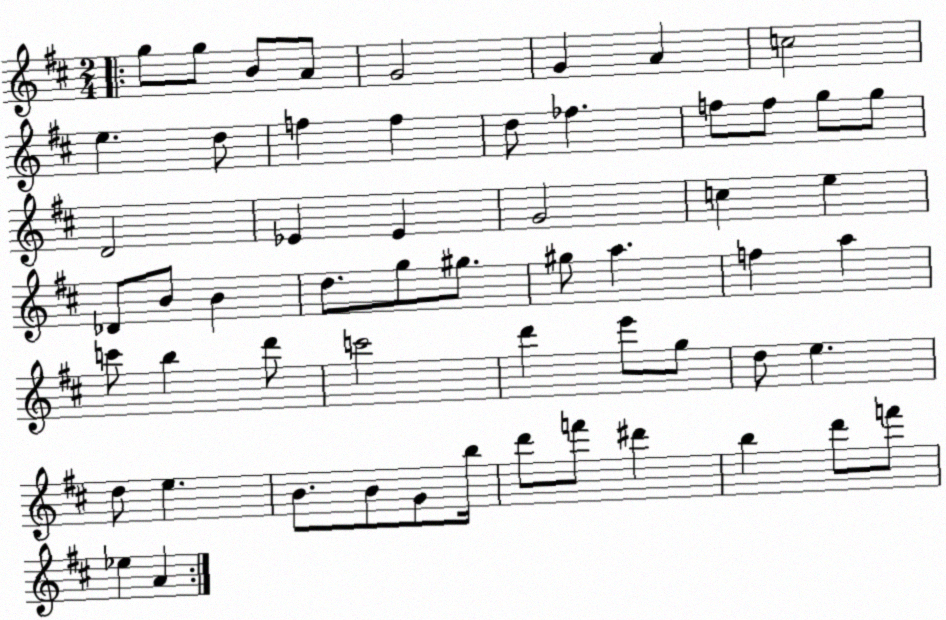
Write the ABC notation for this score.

X:1
T:
M:2/4
L:1/8
K:D
|: g g B A | G4 | G2 A2 | =c4 |
e3 d | =f2 =f2 | d _f3 | =f =f g g |
D4 | _E2 _E2 | G4 | =c2 e2 |
_D B B2 | d3/2 g ^g3/2 | ^g a3 | =f2 a2 |
=c' b2 d' | =c'4 | d'2 e' g | d e3 |
d e3 | B3/2 B G b/2 | d' =f' ^d'2 | b2 d' =f' |
_e2 A2 :|